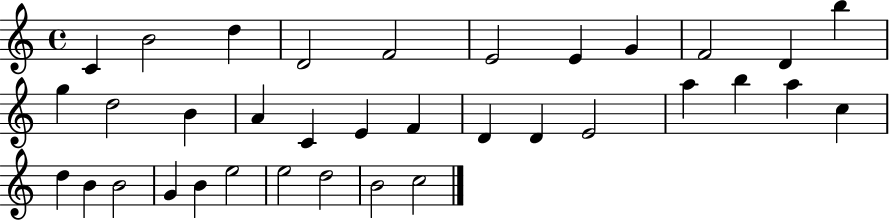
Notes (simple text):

C4/q B4/h D5/q D4/h F4/h E4/h E4/q G4/q F4/h D4/q B5/q G5/q D5/h B4/q A4/q C4/q E4/q F4/q D4/q D4/q E4/h A5/q B5/q A5/q C5/q D5/q B4/q B4/h G4/q B4/q E5/h E5/h D5/h B4/h C5/h